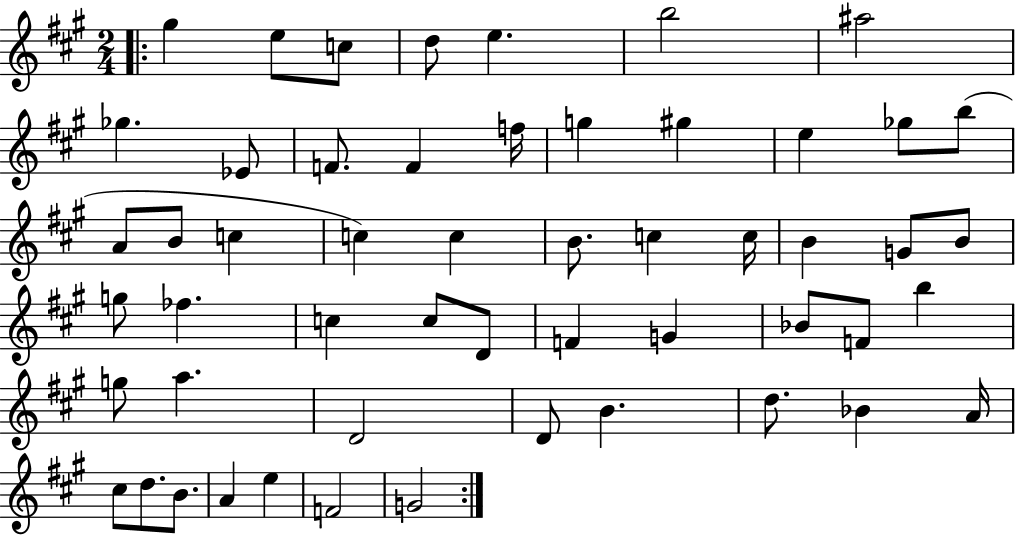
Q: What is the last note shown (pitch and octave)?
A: G4